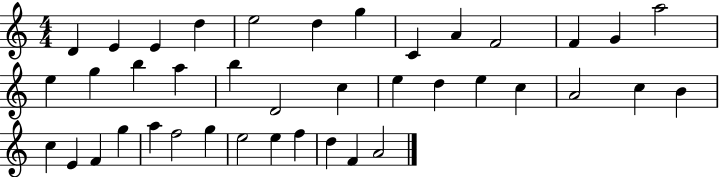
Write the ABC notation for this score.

X:1
T:
M:4/4
L:1/8
K:C
D2 E2 E2 d2 | e4 d2 g2 | C2 A2 F4 | F2 G2 a4 |
e2 g2 b2 a2 | b2 D4 c2 | e2 d2 e2 c2 | A4 c2 B2 |
c2 E2 F2 g2 | a2 f4 g2 | e4 e2 f2 | d2 F2 A4 |]